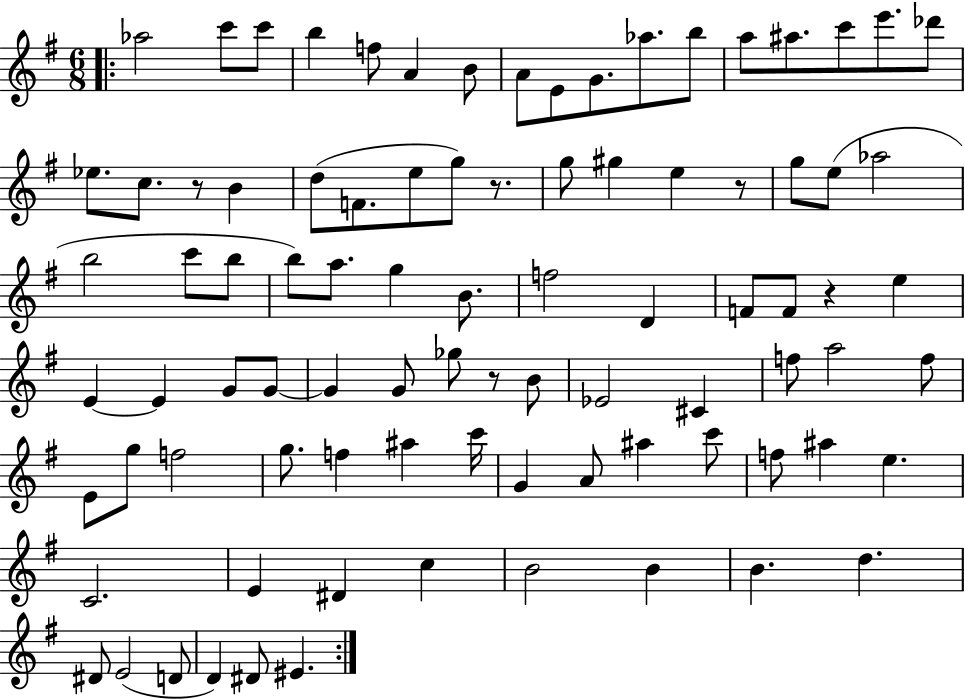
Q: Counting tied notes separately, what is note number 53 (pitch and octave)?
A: F5